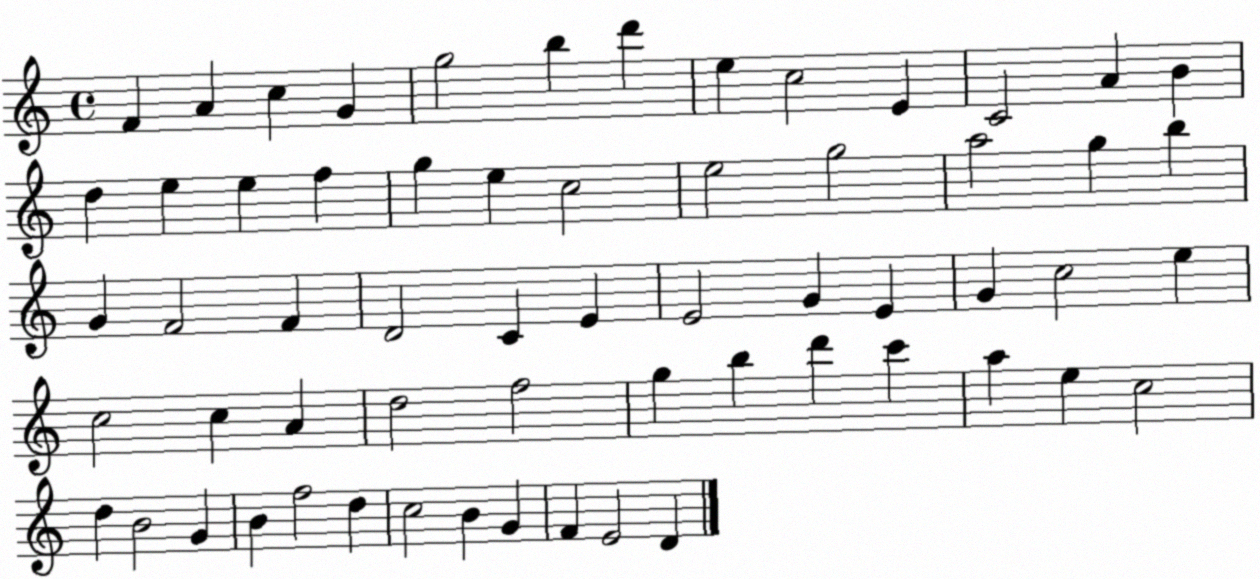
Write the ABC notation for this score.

X:1
T:
M:C
L:1/8
K:C
F2 A2 c2 G2 | g4 b2 d'2 | e2 c4 E2 | C4 A2 B2 |
d2 e2 e2 f2 | g2 e2 c4 | e4 g4 | a4 g2 b2 |
G2 F4 F2 | D4 C2 E2 | E4 G2 E2 | G2 c4 e2 |
c4 c2 A2 | d4 f4 | g2 b2 d'2 c'2 | a2 e2 c4 |
d2 B4 G2 | B2 f4 d2 | c4 B2 G2 | F2 E4 D2 |]